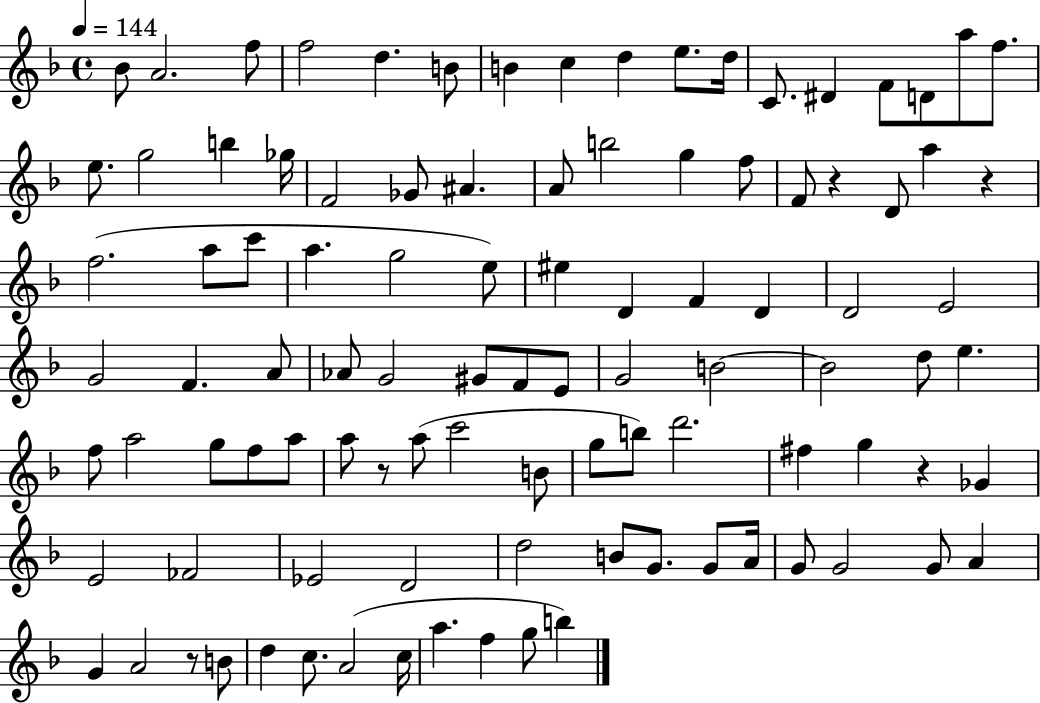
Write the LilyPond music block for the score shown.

{
  \clef treble
  \time 4/4
  \defaultTimeSignature
  \key f \major
  \tempo 4 = 144
  bes'8 a'2. f''8 | f''2 d''4. b'8 | b'4 c''4 d''4 e''8. d''16 | c'8. dis'4 f'8 d'8 a''8 f''8. | \break e''8. g''2 b''4 ges''16 | f'2 ges'8 ais'4. | a'8 b''2 g''4 f''8 | f'8 r4 d'8 a''4 r4 | \break f''2.( a''8 c'''8 | a''4. g''2 e''8) | eis''4 d'4 f'4 d'4 | d'2 e'2 | \break g'2 f'4. a'8 | aes'8 g'2 gis'8 f'8 e'8 | g'2 b'2~ | b'2 d''8 e''4. | \break f''8 a''2 g''8 f''8 a''8 | a''8 r8 a''8( c'''2 b'8 | g''8 b''8) d'''2. | fis''4 g''4 r4 ges'4 | \break e'2 fes'2 | ees'2 d'2 | d''2 b'8 g'8. g'8 a'16 | g'8 g'2 g'8 a'4 | \break g'4 a'2 r8 b'8 | d''4 c''8. a'2( c''16 | a''4. f''4 g''8 b''4) | \bar "|."
}